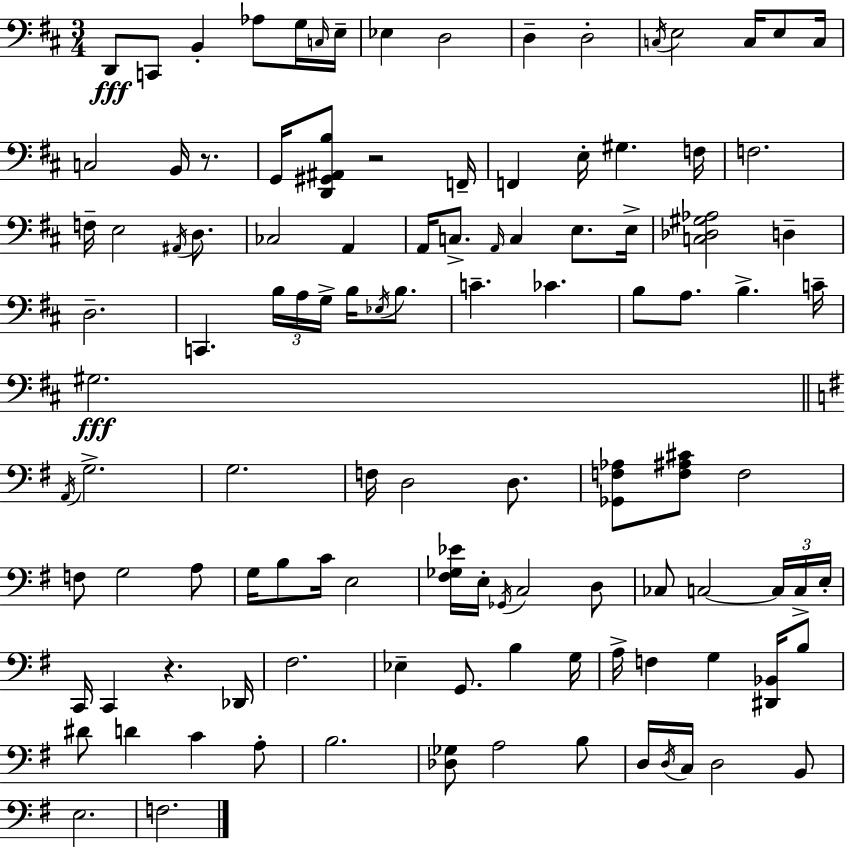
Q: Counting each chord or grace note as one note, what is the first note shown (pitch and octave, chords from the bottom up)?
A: D2